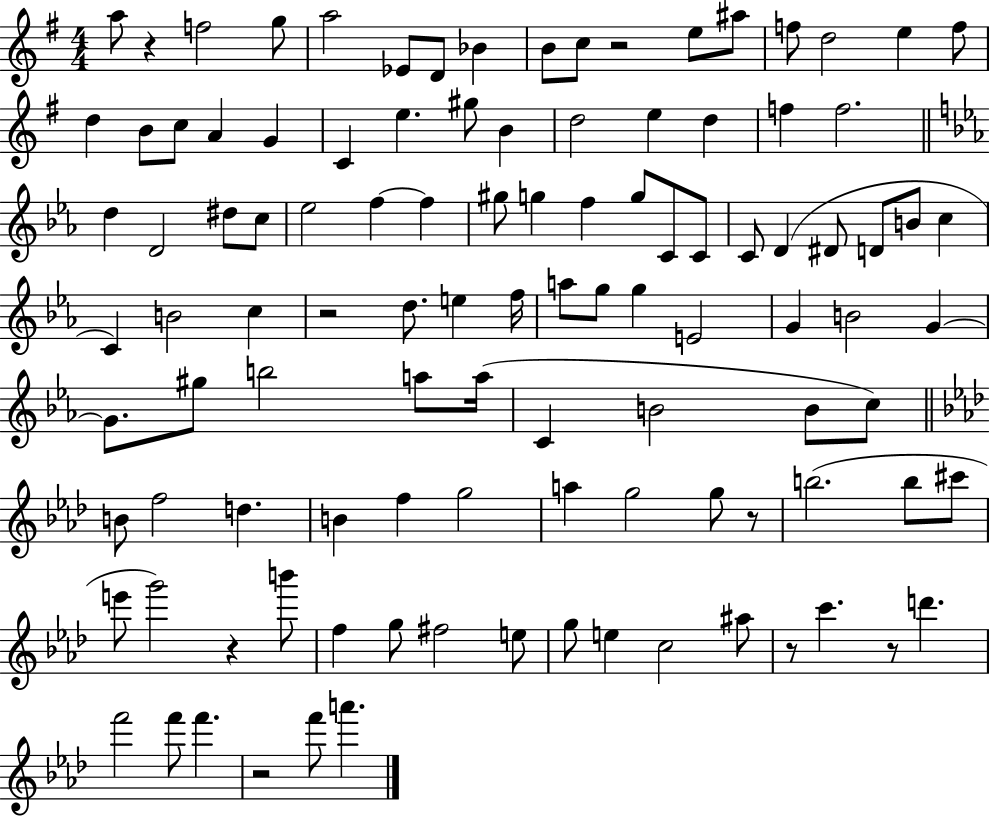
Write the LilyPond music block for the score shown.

{
  \clef treble
  \numericTimeSignature
  \time 4/4
  \key g \major
  a''8 r4 f''2 g''8 | a''2 ees'8 d'8 bes'4 | b'8 c''8 r2 e''8 ais''8 | f''8 d''2 e''4 f''8 | \break d''4 b'8 c''8 a'4 g'4 | c'4 e''4. gis''8 b'4 | d''2 e''4 d''4 | f''4 f''2. | \break \bar "||" \break \key c \minor d''4 d'2 dis''8 c''8 | ees''2 f''4~ f''4 | gis''8 g''4 f''4 g''8 c'8 c'8 | c'8 d'4( dis'8 d'8 b'8 c''4 | \break c'4) b'2 c''4 | r2 d''8. e''4 f''16 | a''8 g''8 g''4 e'2 | g'4 b'2 g'4~ | \break g'8. gis''8 b''2 a''8 a''16( | c'4 b'2 b'8 c''8) | \bar "||" \break \key f \minor b'8 f''2 d''4. | b'4 f''4 g''2 | a''4 g''2 g''8 r8 | b''2.( b''8 cis'''8 | \break e'''8 g'''2) r4 b'''8 | f''4 g''8 fis''2 e''8 | g''8 e''4 c''2 ais''8 | r8 c'''4. r8 d'''4. | \break f'''2 f'''8 f'''4. | r2 f'''8 a'''4. | \bar "|."
}